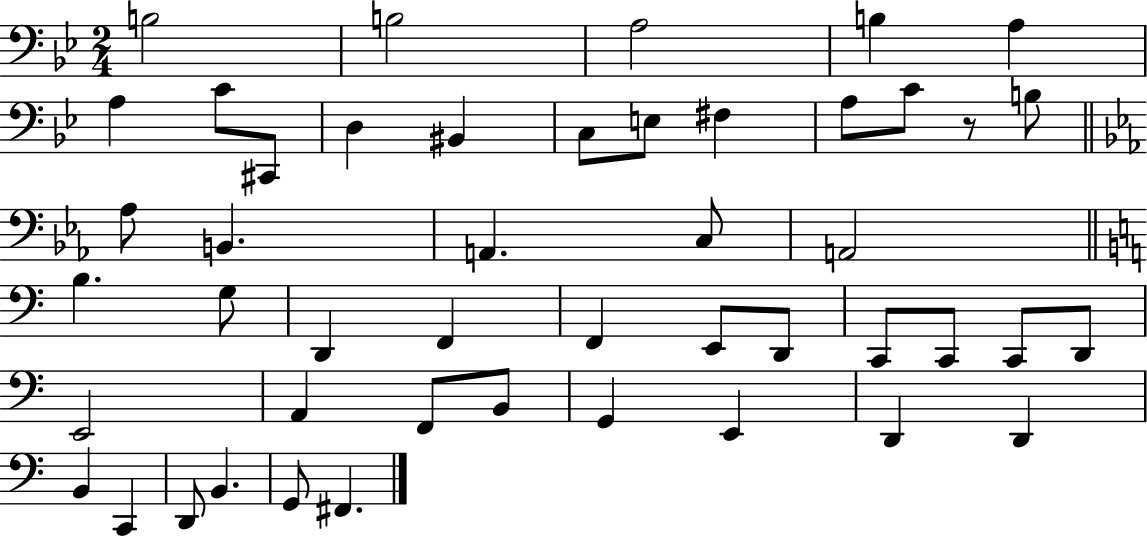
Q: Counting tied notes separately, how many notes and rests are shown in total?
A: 47